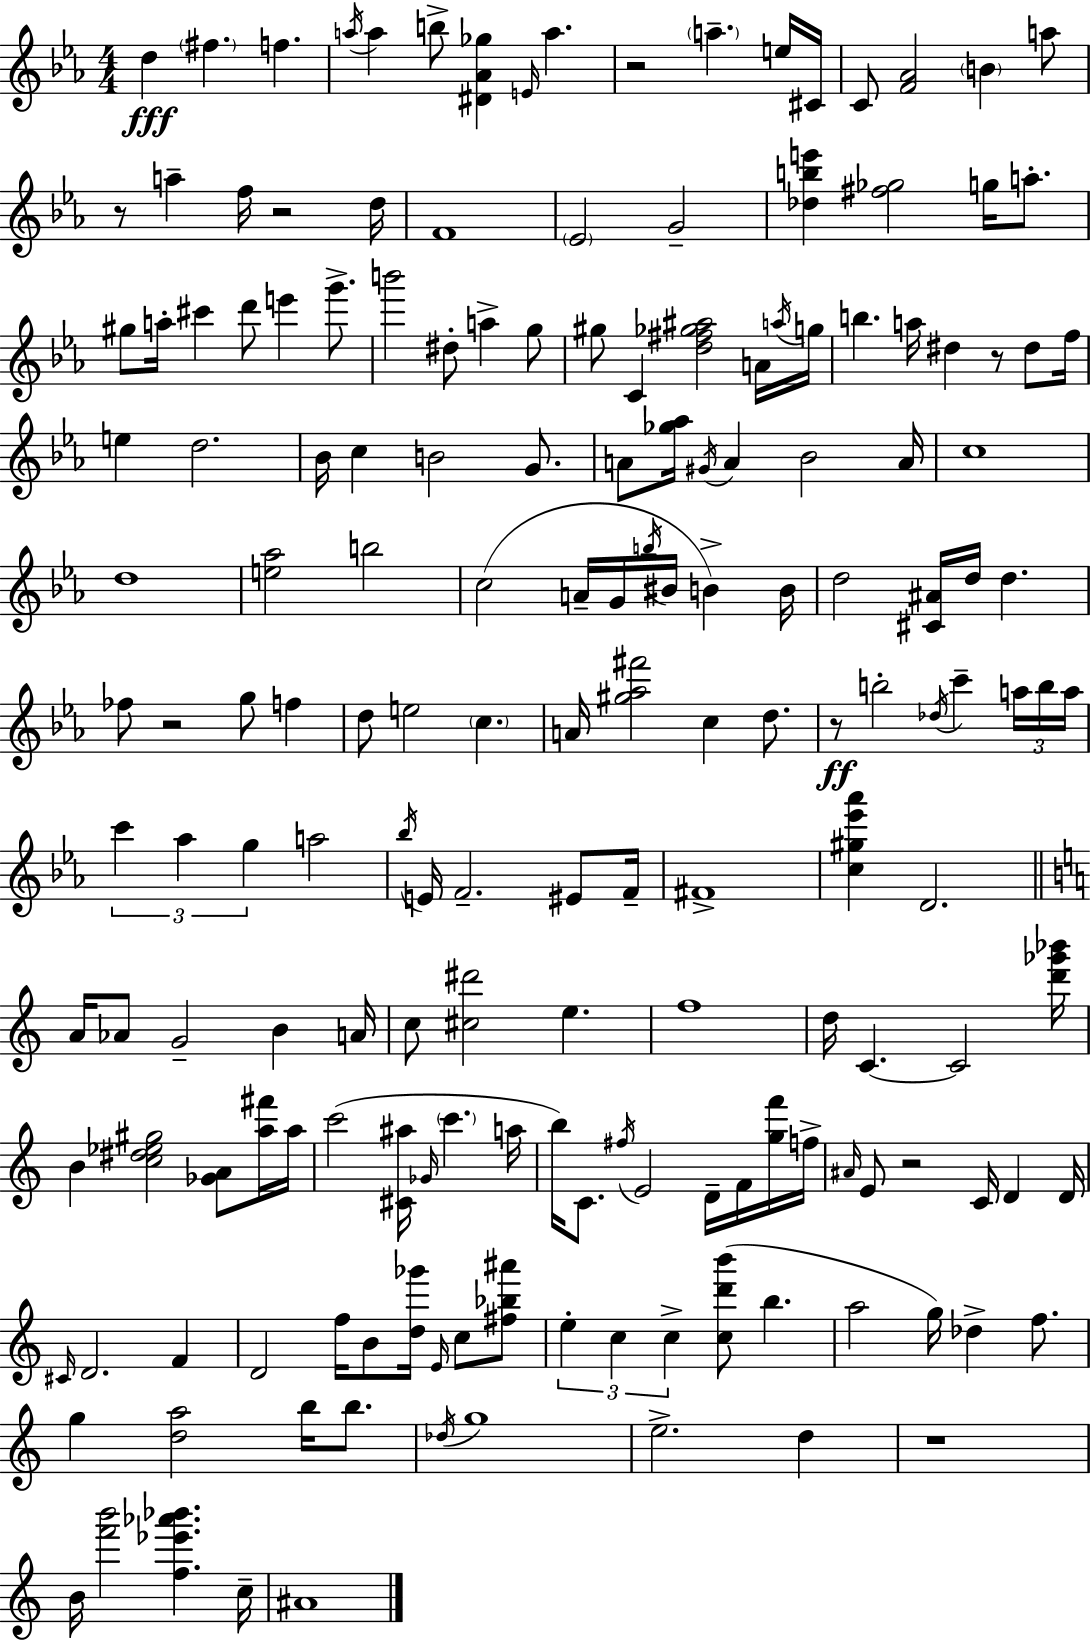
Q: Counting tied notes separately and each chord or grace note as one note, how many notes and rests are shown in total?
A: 178